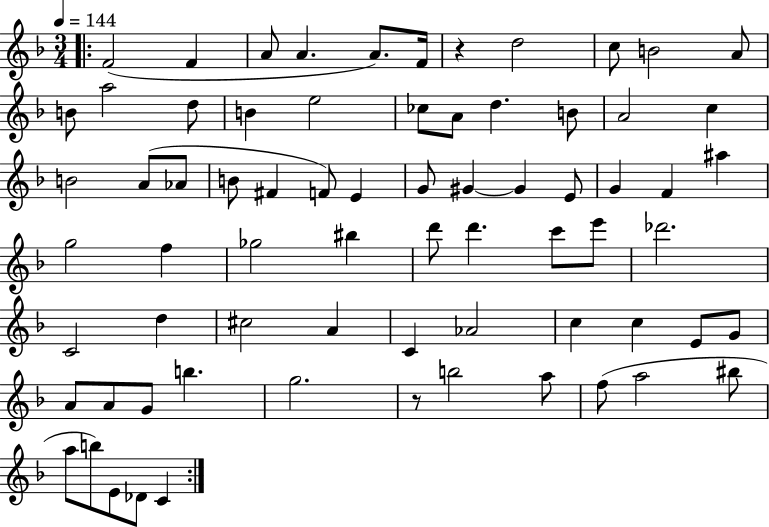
F4/h F4/q A4/e A4/q. A4/e. F4/s R/q D5/h C5/e B4/h A4/e B4/e A5/h D5/e B4/q E5/h Cb5/e A4/e D5/q. B4/e A4/h C5/q B4/h A4/e Ab4/e B4/e F#4/q F4/e E4/q G4/e G#4/q G#4/q E4/e G4/q F4/q A#5/q G5/h F5/q Gb5/h B#5/q D6/e D6/q. C6/e E6/e Db6/h. C4/h D5/q C#5/h A4/q C4/q Ab4/h C5/q C5/q E4/e G4/e A4/e A4/e G4/e B5/q. G5/h. R/e B5/h A5/e F5/e A5/h B#5/e A5/e B5/e E4/e Db4/e C4/q